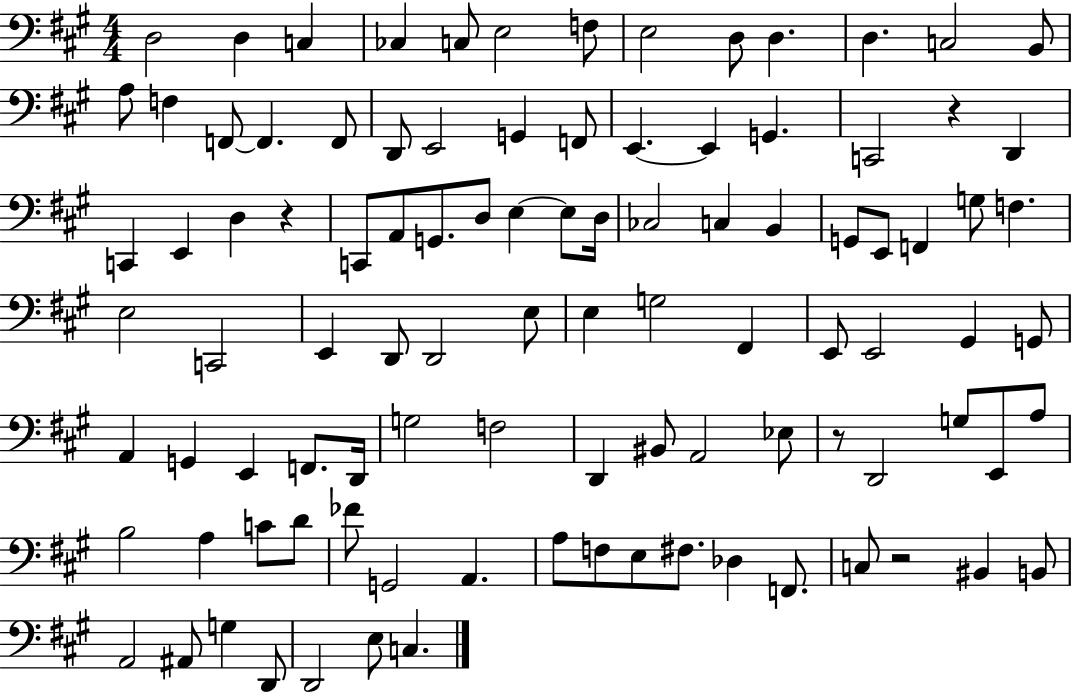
{
  \clef bass
  \numericTimeSignature
  \time 4/4
  \key a \major
  d2 d4 c4 | ces4 c8 e2 f8 | e2 d8 d4. | d4. c2 b,8 | \break a8 f4 f,8~ f,4. f,8 | d,8 e,2 g,4 f,8 | e,4.~ e,4 g,4. | c,2 r4 d,4 | \break c,4 e,4 d4 r4 | c,8 a,8 g,8. d8 e4~ e8 d16 | ces2 c4 b,4 | g,8 e,8 f,4 g8 f4. | \break e2 c,2 | e,4 d,8 d,2 e8 | e4 g2 fis,4 | e,8 e,2 gis,4 g,8 | \break a,4 g,4 e,4 f,8. d,16 | g2 f2 | d,4 bis,8 a,2 ees8 | r8 d,2 g8 e,8 a8 | \break b2 a4 c'8 d'8 | fes'8 g,2 a,4. | a8 f8 e8 fis8. des4 f,8. | c8 r2 bis,4 b,8 | \break a,2 ais,8 g4 d,8 | d,2 e8 c4. | \bar "|."
}